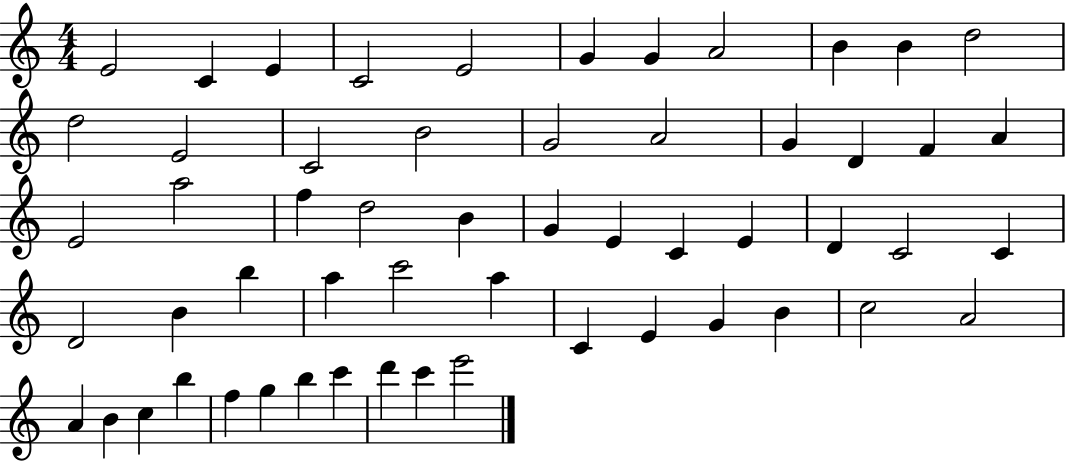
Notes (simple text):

E4/h C4/q E4/q C4/h E4/h G4/q G4/q A4/h B4/q B4/q D5/h D5/h E4/h C4/h B4/h G4/h A4/h G4/q D4/q F4/q A4/q E4/h A5/h F5/q D5/h B4/q G4/q E4/q C4/q E4/q D4/q C4/h C4/q D4/h B4/q B5/q A5/q C6/h A5/q C4/q E4/q G4/q B4/q C5/h A4/h A4/q B4/q C5/q B5/q F5/q G5/q B5/q C6/q D6/q C6/q E6/h